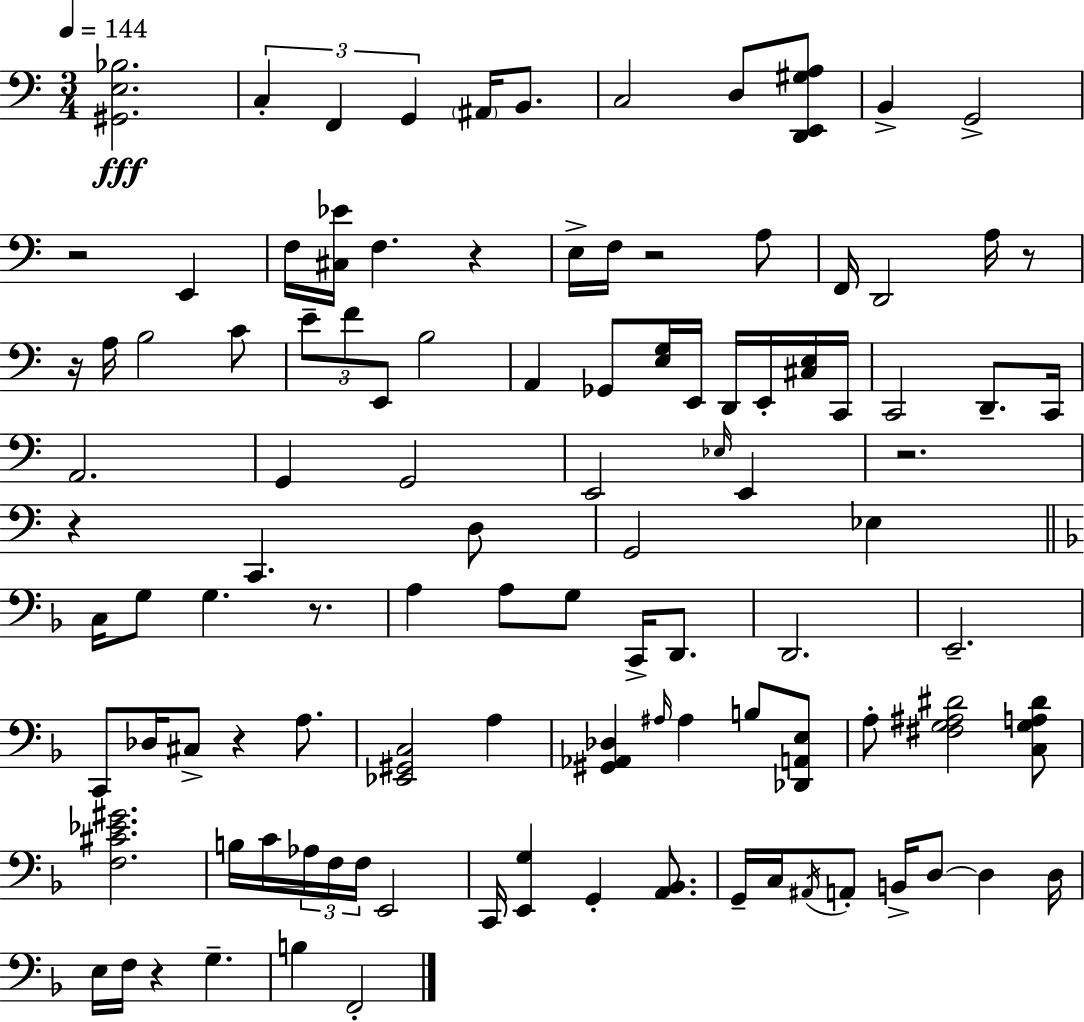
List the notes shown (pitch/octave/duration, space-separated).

[G#2,E3,Bb3]/h. 3(C3/q F2/q G2/q) A#2/s B2/e. C3/h D3/e [D2,E2,G#3,A3]/e B2/q G2/h R/h E2/q F3/s [C#3,Eb4]/s F3/q. R/q E3/s F3/s R/h A3/e F2/s D2/h A3/s R/e R/s A3/s B3/h C4/e 3(E4/e F4/e E2/e) B3/h A2/q Gb2/e [E3,G3]/s E2/s D2/s E2/s [C#3,E3]/s C2/s C2/h D2/e. C2/s A2/h. G2/q G2/h E2/h {Eb3/s} E2/q R/h. R/q C2/q. D3/e G2/h Eb3/q C3/s G3/e G3/q. R/e. A3/q A3/e G3/e C2/s D2/e. D2/h. E2/h. C2/e Db3/s C#3/e R/q A3/e. [Eb2,G#2,C3]/h A3/q [G#2,Ab2,Db3]/q {A#3/s} A#3/q B3/e [Db2,A2,E3]/e A3/e [F#3,G3,A#3,D#4]/h [C3,G3,A3,D#4]/e [F3,C#4,Eb4,G#4]/h. B3/s C4/s 3(Ab3/s F3/s F3/s) E2/h C2/s [E2,G3]/q G2/q [A2,Bb2]/e. G2/s C3/s {A#2/s} A2/e B2/s D3/e D3/q D3/s E3/s F3/s R/q G3/q. B3/q F2/h